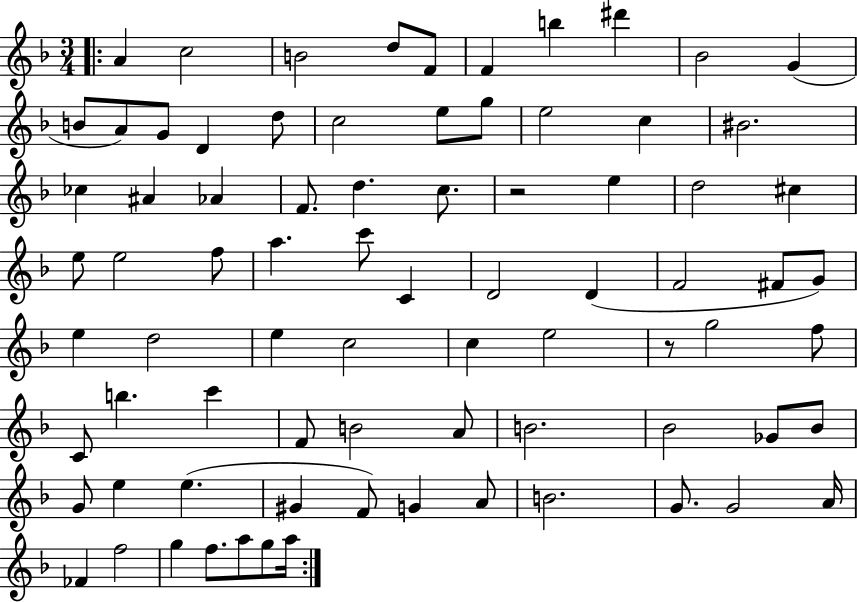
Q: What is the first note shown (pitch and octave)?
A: A4